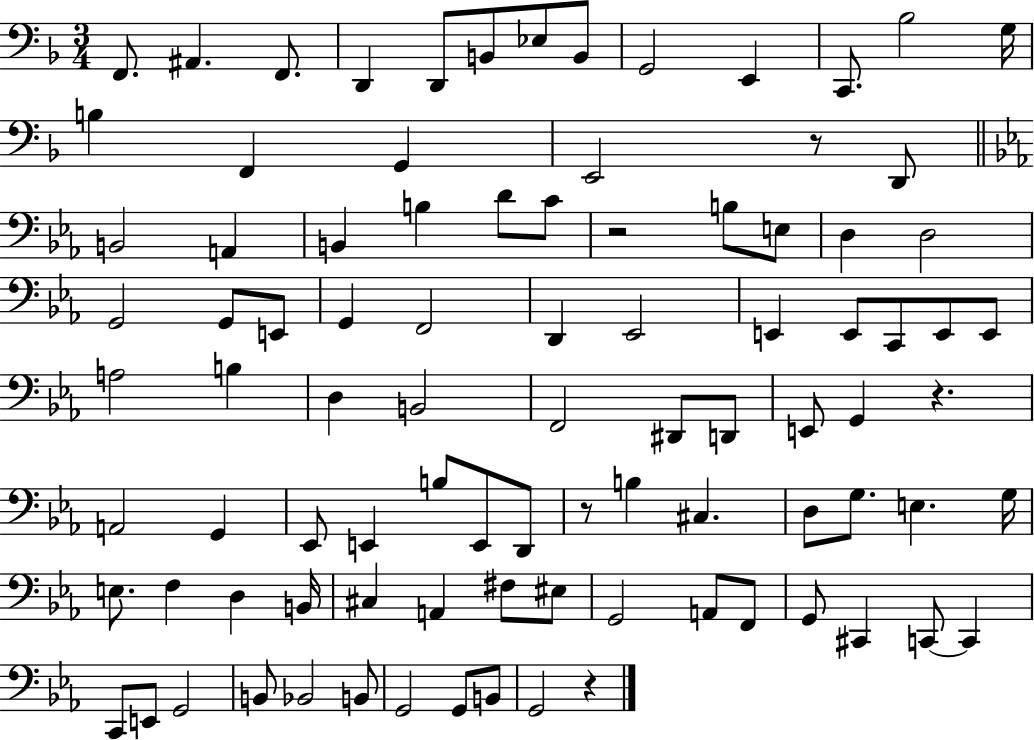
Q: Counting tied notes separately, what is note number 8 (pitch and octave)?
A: B2